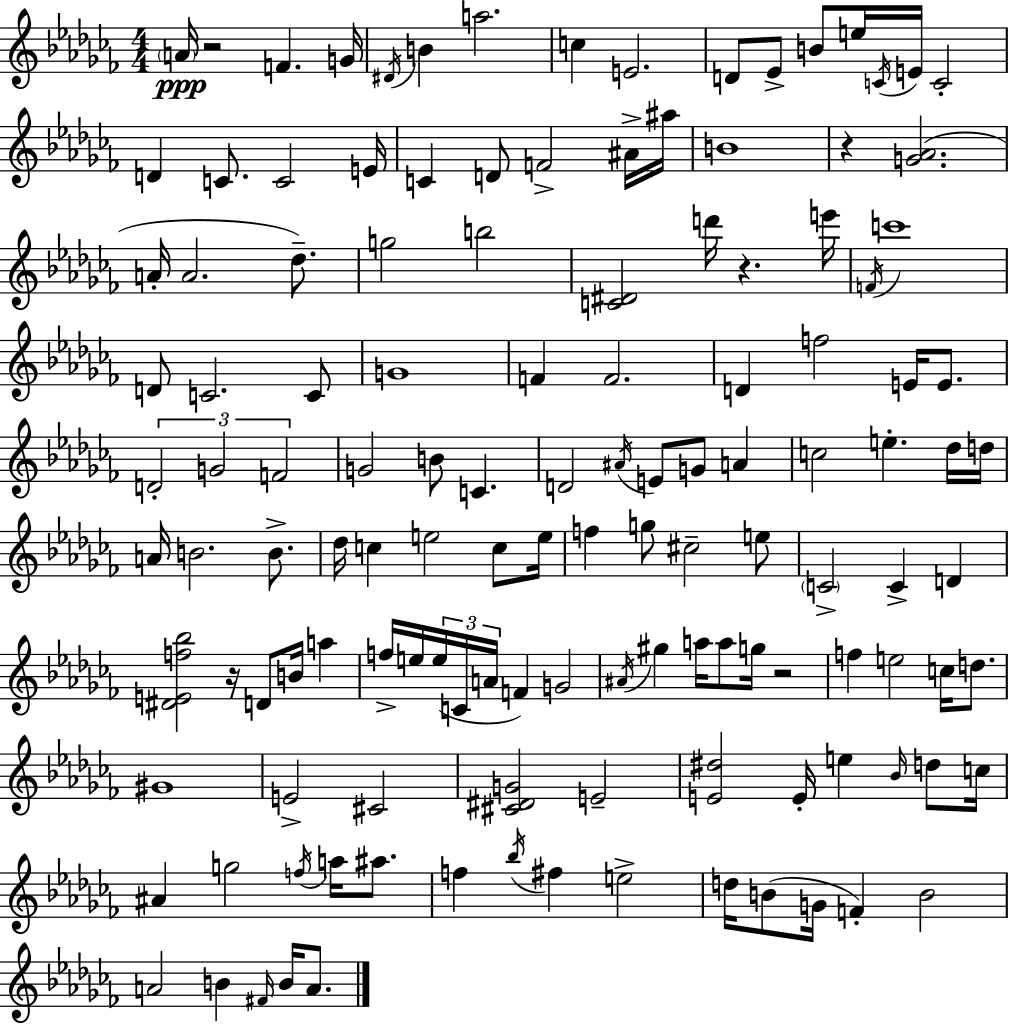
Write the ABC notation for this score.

X:1
T:
M:4/4
L:1/8
K:Abm
!ppp!=A/2 z4 =F3 =G/2 | {/^D/2} =B2 =a6 | =c2 =E6 | =D !accent!E =B =e/2 {/=C/2} =E/2 .=C4 |
=D2 =C3/2 =C4 =E/2 | =C2 =D !accent!=F4 !accent!^A/2 ^a/2 | =B8 | z2 ([=GA]6 |
.=A/2 =A6 !tenuto!d3/2) | =g4 =b4 | [=C^D]4 =d'/2 z3 =e'/2 | {/=F/2} =c'8 |
=D =C6 =C | =G8 | =F2 =F6 | =D2 =f4 =E/2 =E3/2 |
(3.=D4 =G4 =F4 | =G4 =B =C3 | =D4 {/^A/2} =E =G =A2 | =c4 .=e3 d/2 =d/2 |
=A/2 =B6 !accent!=B3/2 | d/2 =c2 =e4 =c =e/2 | =f2 =g !tenuto!^c4 =e | !accent!=C4 !accent!=C2 =D2 |
[^D=E=fb]4 z/2 =D =B/2 =a2 | !accent!=f/2 =e/2 (3(=e/2 =C/2 =A/2 =F2) =G4 | {/^A/2} ^g2 =a/2 =a =g/2 z4 | =f2 =e4 =c/2 =d3/2 |
^G8 | !accent!=E4 ^C4 | [^C^D=G]4 !tenuto!=E4 | [=E^d]4 .=E/2 =e2 {B/2} =d =c/2 |
^A2 =g4 {/=f/2} =a/2 ^a3/2 | =f2 {/b/2} ^f2 !accent!=e4 | =d/2 (=B =G/2 .=F2) =B4 | =A4 =B2 {^F/2} =B/2 =A3/2 |]